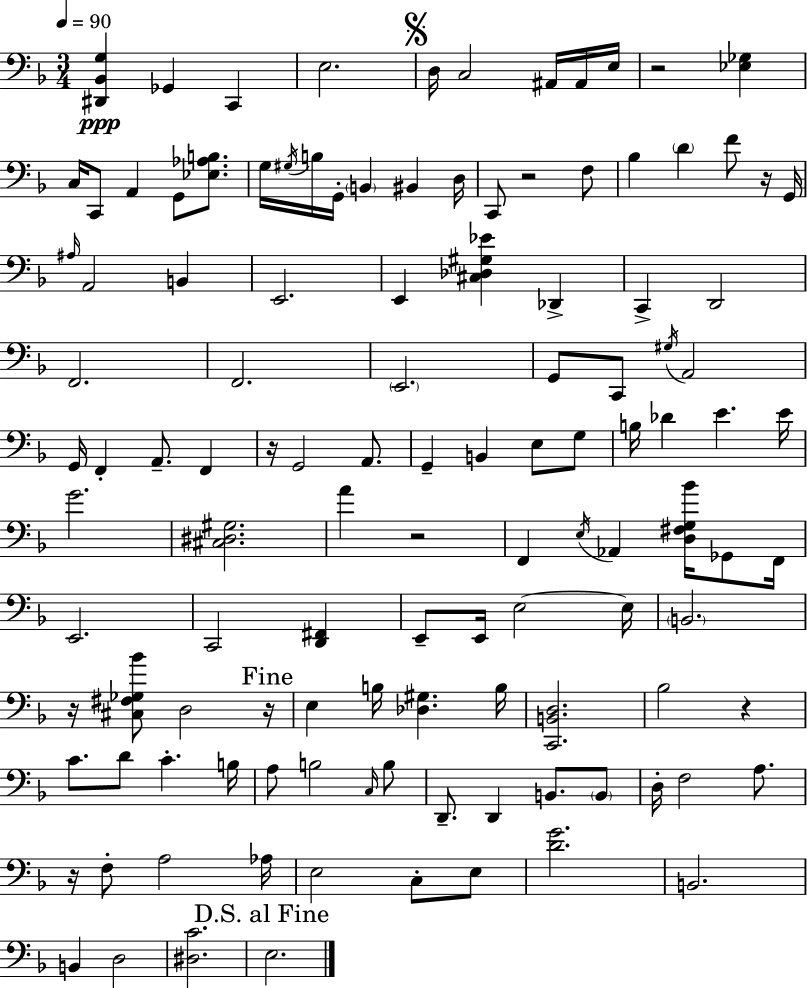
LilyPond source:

{
  \clef bass
  \numericTimeSignature
  \time 3/4
  \key d \minor
  \tempo 4 = 90
  <dis, bes, g>4\ppp ges,4 c,4 | e2. | \mark \markup { \musicglyph "scripts.segno" } d16 c2 ais,16 ais,16 e16 | r2 <ees ges>4 | \break c16 c,8 a,4 g,8 <ees aes b>8. | g16 \acciaccatura { gis16 } b16 g,16-. \parenthesize b,4 bis,4 d16 | c,8 r2 f8 | bes4 \parenthesize d'4 f'8 r16 g,16 | \break \grace { ais16 } a,2 b,4 | e,2. | e,4 <cis des gis ees'>4 des,4-> | c,4-> d,2 | \break f,2. | f,2. | \parenthesize e,2. | g,8 c,8 \acciaccatura { gis16 } a,2 | \break g,16 f,4-. a,8.-- f,4 | r16 g,2 a,8. | g,4-- b,4 e8 g8 | b16 des'4 e'4. e'16 | \break g'2. | <cis dis gis>2. | a'4 r2 | f,4 \acciaccatura { e16 } aes,4 <d fis g bes'>16 ges,8 f,16 | \break e,2. | c,2 <d, fis,>4 | e,8-- e,16 e2~ e16 | \parenthesize b,2. | \break r16 <cis fis ges bes'>8 d2 r16 | \once \override Score.RehearsalMark.break-visibility = #begin-of-line-invisible \once \override Score.RehearsalMark.self-alignment-X = #RIGHT \mark "Fine" e4 b16 <des gis>4. b16 | <c, b, d>2. | bes2 r4 | \break c'8. d'8 c'4.-. b16 | a8 b2 \grace { c16 } b8 | d,8.-- d,4 b,8. \parenthesize b,8 | d16-. f2 a8. | \break r16 f8-. a2 aes16 | e2 c8-. e8 | <d' g'>2. | b,2. | \break b,4 d2 | <dis c'>2. | e2. | \once \override Score.RehearsalMark.break-visibility = #begin-of-line-invisible \once \override Score.RehearsalMark.self-alignment-X = #RIGHT \mark "D.S. al Fine" \bar "|."
}